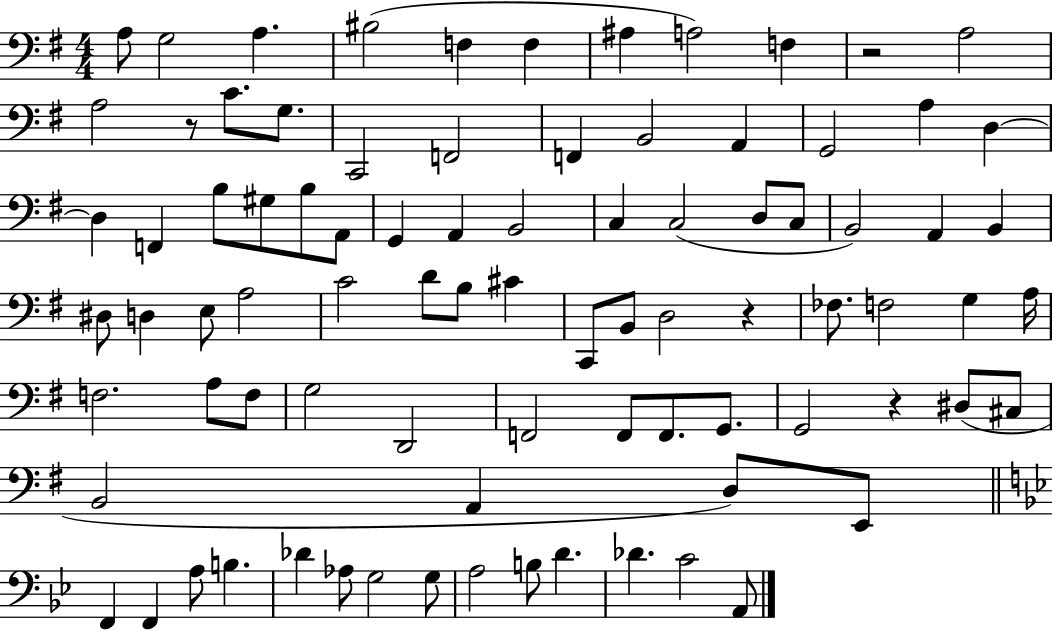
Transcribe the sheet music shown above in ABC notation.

X:1
T:
M:4/4
L:1/8
K:G clef=bass
A, G,4 A,3 | (^B,4 =F,2 =F,2 | ^A,2 =A,4) =F,2 | z4 A,4 |
A,4 z C3/2 G,3/2 | C,,4 =F,,4 | =F,,2 B,,4 A,,2 | G,,4 A,2 D,2- |
D,2 =F,,2 B, ^G, B, A,, | G,,2 A,,2 B,,4 | C,2 (C,4 D, C, | B,,4) A,,2 B,,2 |
^D, =D,2 E, A,4 | C4 D B, ^C2 | C,, B,, D,4 z2 | _F,3/2 =F,4 G,2 A,/2 |
=F,6 A, =F, | G,4 D,,4 | =F,,4 =F,, =F,,3/2 G,,3/2 | G,,4 z2 (^D, ^C, |
B,,4 A,,2 D,) E,, ||
K:Bb clef=bass
F,,2 F,,2 A, =B,3 | _D2 _A, G,4 G, | A,4 =B, D3 | _D3 C4 A,, |]